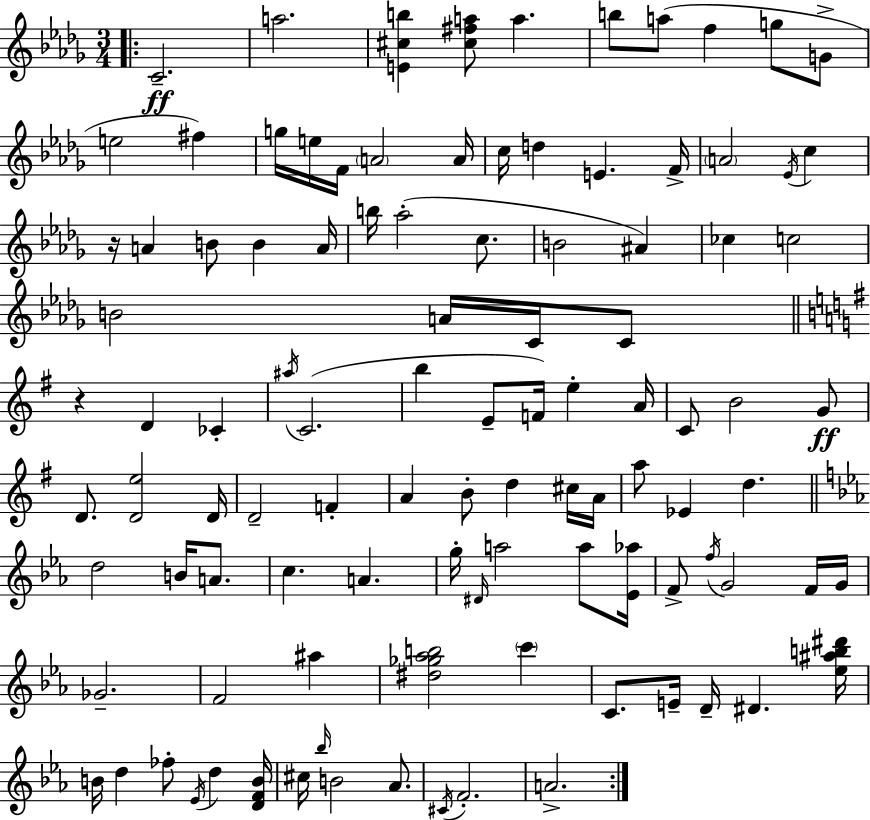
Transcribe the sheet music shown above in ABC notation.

X:1
T:
M:3/4
L:1/8
K:Bbm
|: !ff!!tenuto!C6 | =a6 | [=E^c=b]2 [^c^f=a] =a3 | =b (=a f2 =g !accent!=G |
=e4 ^f2) | =g/2 =e/2 F/2 =A4 =A/2 | c/2 =d2 =E3 !accent!F/2 | =A4 {/E/2} c2 |
z/2 =A2 =B =B2 =A/2 | =b/2 (.a4 c3/2 | =B4 ^A2) | _c2 =c4 |
=B4 =A/2 C/2 C ||
K:G
z2 D2 ._C2 | {/^a/2} (C6 | b2 !tenuto!E =F/2) .e2 A/2 | C B4 !ff!G |
D3/2 [De]4 D/2 | !tenuto!D4 .=F2 | A2 .B d2 ^c/2 A/2 | a _E2 d3 ||
K:Eb
d4 =B/2 =A3/2 | c3 =A3 | .g/2 {^D/2} =a4 =a [E_a]/2 | !accent!F {/f/2} G4 F/2 G/2 |
!tenuto!_G6 | F4 ^a2 | [^d_ga=b]4 c'2 | C3/2 !tenuto!=E/2 !tenuto!D/2 ^D3 [_e^a=b^d']/2 |
=B/2 d2 ._f {/E/2} d2 [D=F=B]/2 | ^c/2 {b/2} =B4 A3/2 | {/^C/2} .F6 | !accent!=A6 :|